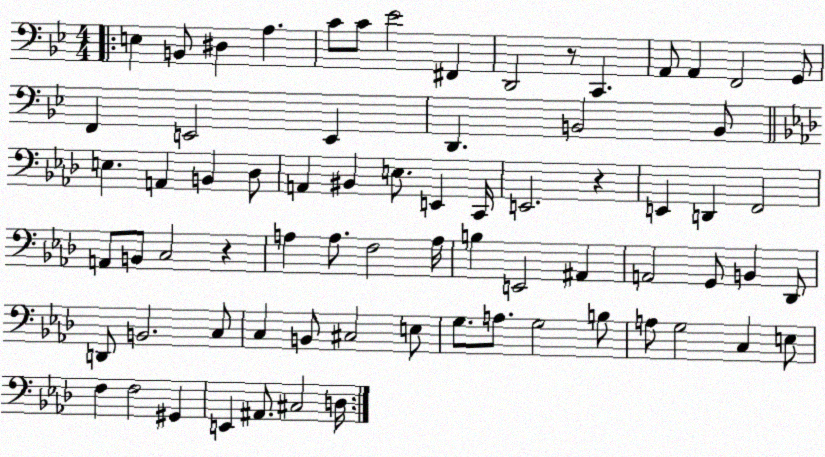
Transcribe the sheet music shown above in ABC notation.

X:1
T:
M:4/4
L:1/8
K:Bb clef=bass
|: =E,2 =B,, ^D,2 A,3 | C C E4 ^F,,2 | D,,4 z C,,3 | A,, A,,2 F,,4 G,, |
F,,2 =E,,4 =E,,2 | D,,3 =B,,4 =B,, ||
K:Ab clef=bass
=E,3 =A,,2 =B,,2 D, | =A,,2 ^B,,2 =E,3/2 =E,,2 C,,/2 | =E,,6 z2 | =E,,2 =D,,2 F,,4 |
=A,, =B,, C,4 z2 | =A,2 =A,3/2 F,4 =A,/2 | =B,2 =E,,4 ^A,,2 | =A,,4 G,, =B,,2 D,, |
=D,, =B,,6 C, | C,2 =B,, ^C,4 =E, | G,3/2 =A,3/2 G,4 =B, | =A, G,4 C,2 =E, |
F,2 F,4 ^G,,2 | =E,,2 ^A,,3/2 ^C,4 =D,/2 :|